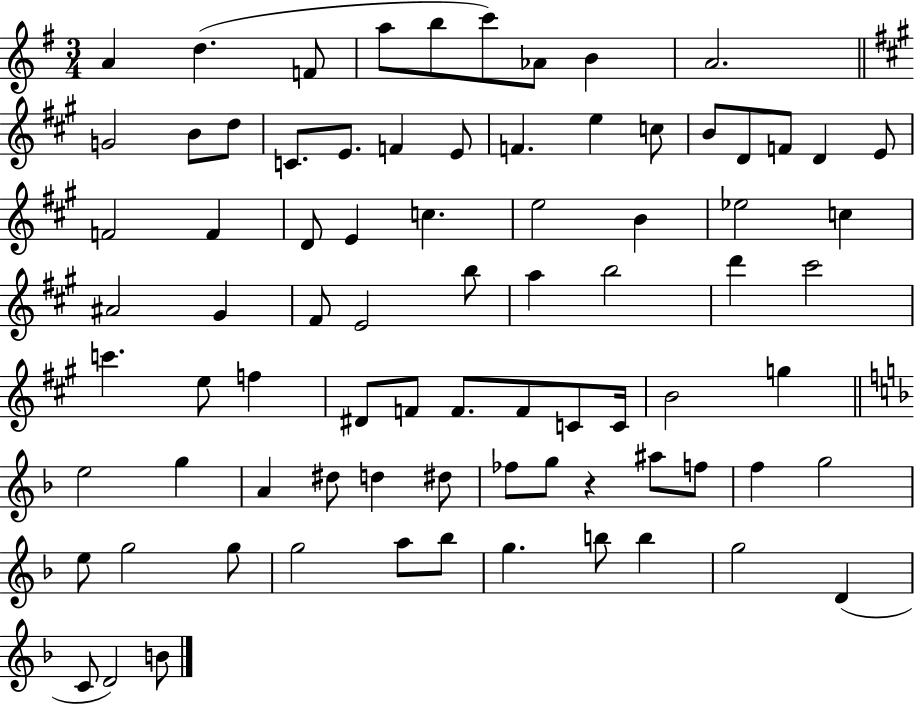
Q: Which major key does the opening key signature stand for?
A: G major